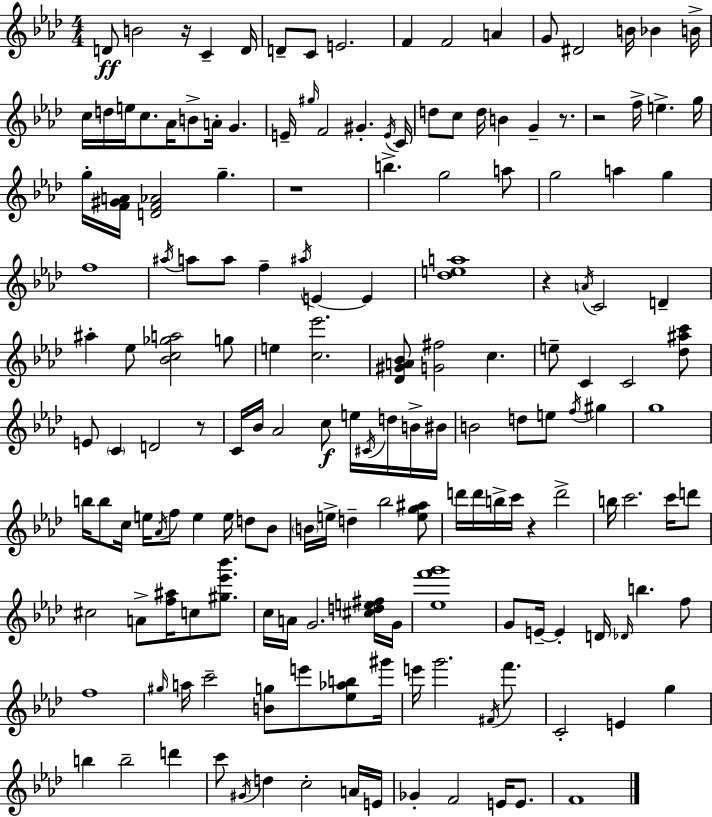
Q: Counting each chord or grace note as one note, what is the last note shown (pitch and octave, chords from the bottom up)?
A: F4